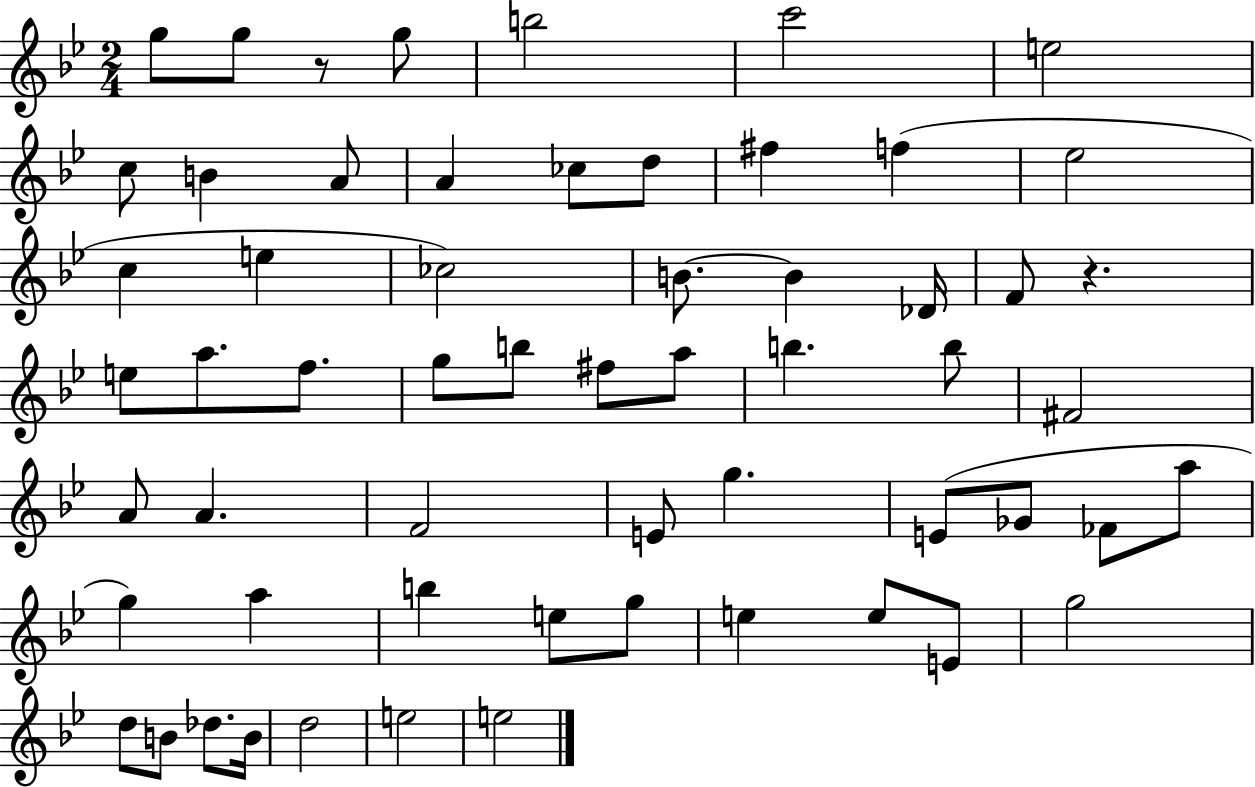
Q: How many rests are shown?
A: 2